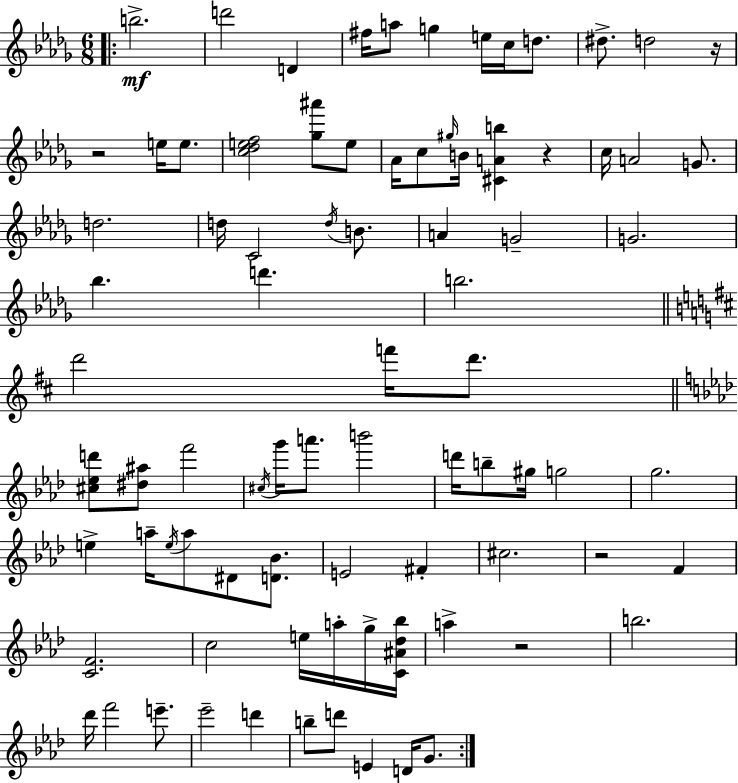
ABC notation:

X:1
T:
M:6/8
L:1/8
K:Bbm
|: !mf!!accent!=b6 | =d'4 =D2 | ^f/2 =a =g2 =e/2 c/2 =d3/2 | !accent!^d3/2 =d4 z/2 |
z4 =e/2 =e3/2 | [cd=ef]4 [g^a'] =e | A/2 c {^g/2} =B/2 [^C=A=b]2 z2 | c/2 =A4 =G3/2 |
=d6 | =d/2 C4 {/=d/2} =B3/2 | =A2 !tenuto!=G4 | =G6 |
b3 =d'3 | =b6 ||
K:D
d'4 =f'/2 d'3/2 ||
K:Fm
[^ce=d'] [^d^a] f'4 | {/^c/2} g'/2 =a'3/2 =b'4 | =d'/2 !tenuto!=b ^g/2 =g4 | g6 |
!accent!=e2 !tenuto!=a/2 {/=e/2} =a ^D [=DB]3/2 | =E4 .^F2 | ^c6 | z4 F2 |
[CF]6 | c4 =e/2 .=a/2 !accent!g/2 [C^Adb]/2 | !accent!=a2 z4 | =b6 |
d'/2 f'4 !tenuto!=e'3/2 | !tenuto!e'4 =d'2 | !tenuto!=b =d' =E2 =D/2 G3/2 :|